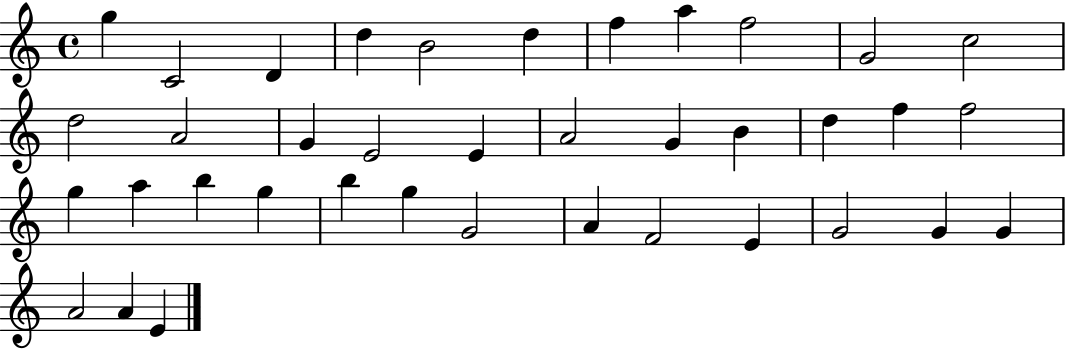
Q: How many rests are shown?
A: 0